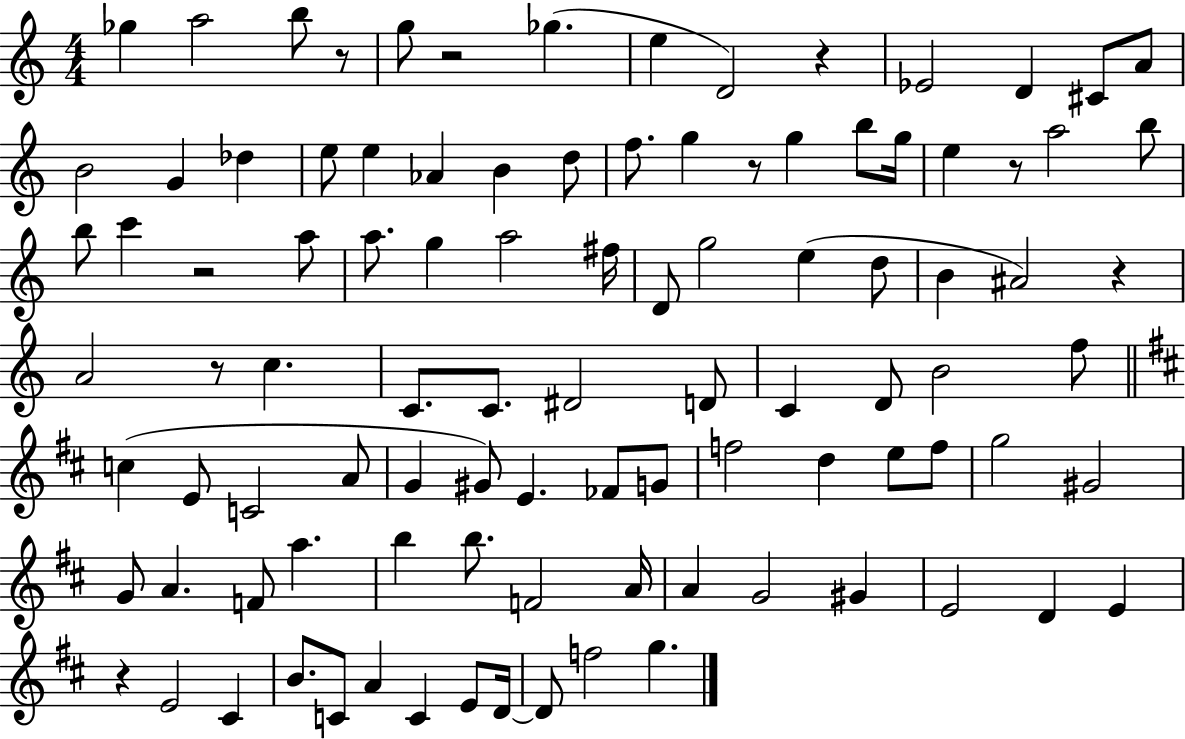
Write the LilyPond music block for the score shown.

{
  \clef treble
  \numericTimeSignature
  \time 4/4
  \key c \major
  ges''4 a''2 b''8 r8 | g''8 r2 ges''4.( | e''4 d'2) r4 | ees'2 d'4 cis'8 a'8 | \break b'2 g'4 des''4 | e''8 e''4 aes'4 b'4 d''8 | f''8. g''4 r8 g''4 b''8 g''16 | e''4 r8 a''2 b''8 | \break b''8 c'''4 r2 a''8 | a''8. g''4 a''2 fis''16 | d'8 g''2 e''4( d''8 | b'4 ais'2) r4 | \break a'2 r8 c''4. | c'8. c'8. dis'2 d'8 | c'4 d'8 b'2 f''8 | \bar "||" \break \key d \major c''4( e'8 c'2 a'8 | g'4 gis'8) e'4. fes'8 g'8 | f''2 d''4 e''8 f''8 | g''2 gis'2 | \break g'8 a'4. f'8 a''4. | b''4 b''8. f'2 a'16 | a'4 g'2 gis'4 | e'2 d'4 e'4 | \break r4 e'2 cis'4 | b'8. c'8 a'4 c'4 e'8 d'16~ | d'8 f''2 g''4. | \bar "|."
}